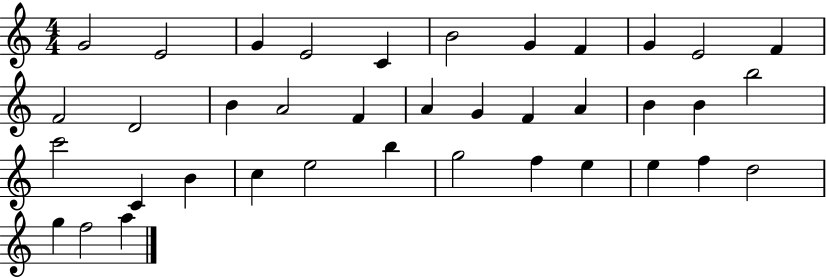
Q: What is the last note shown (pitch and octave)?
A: A5